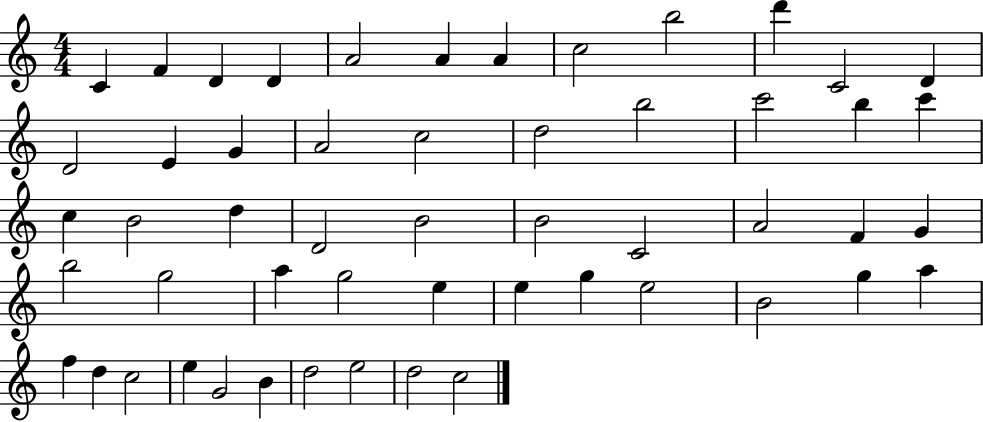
C4/q F4/q D4/q D4/q A4/h A4/q A4/q C5/h B5/h D6/q C4/h D4/q D4/h E4/q G4/q A4/h C5/h D5/h B5/h C6/h B5/q C6/q C5/q B4/h D5/q D4/h B4/h B4/h C4/h A4/h F4/q G4/q B5/h G5/h A5/q G5/h E5/q E5/q G5/q E5/h B4/h G5/q A5/q F5/q D5/q C5/h E5/q G4/h B4/q D5/h E5/h D5/h C5/h